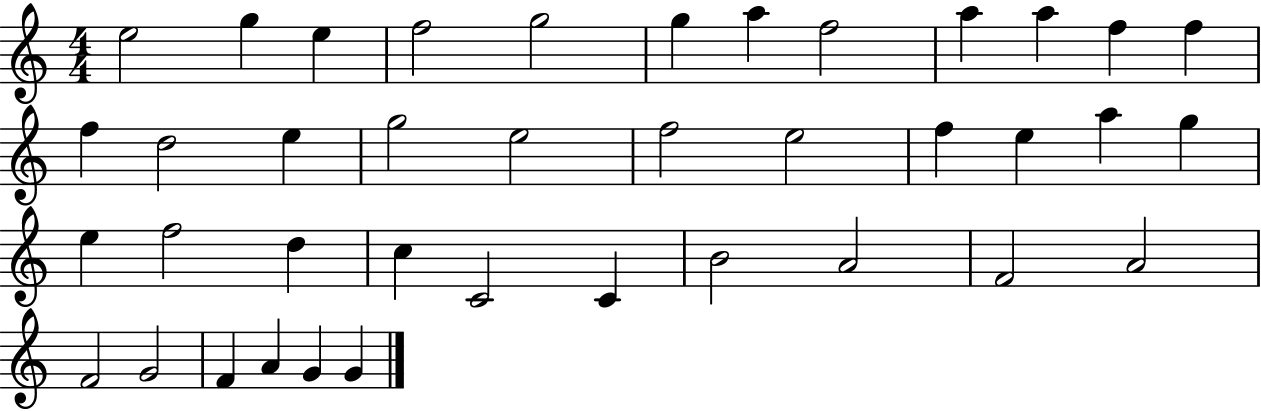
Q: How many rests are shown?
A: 0